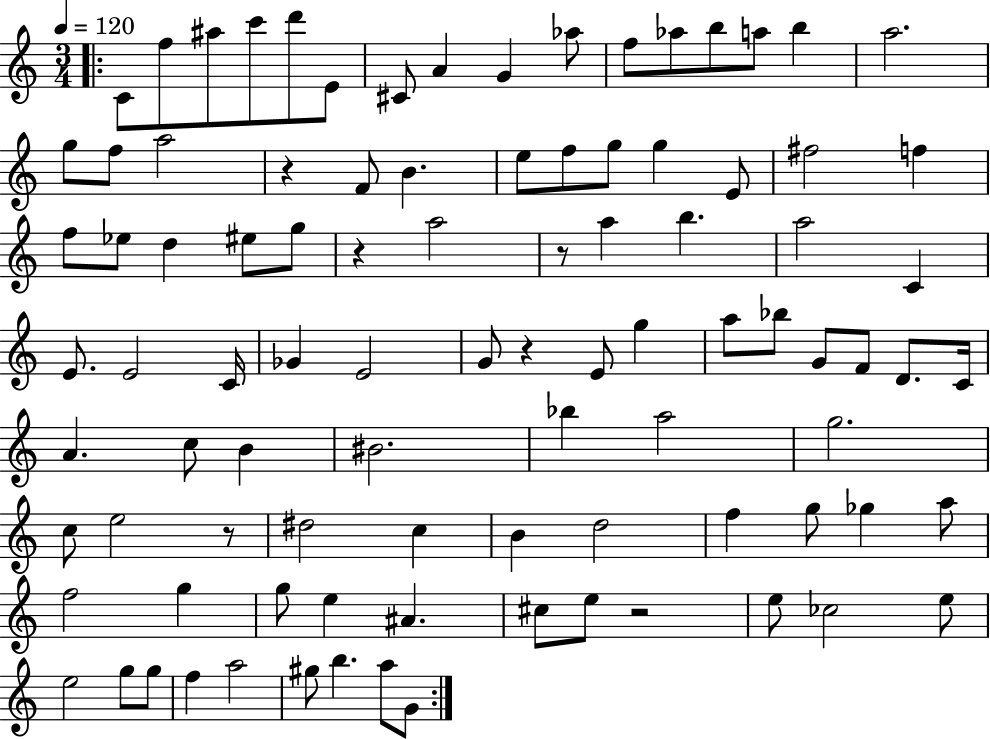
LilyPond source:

{
  \clef treble
  \numericTimeSignature
  \time 3/4
  \key c \major
  \tempo 4 = 120
  \repeat volta 2 { \bar ".|:" c'8 f''8 ais''8 c'''8 d'''8 e'8 | cis'8 a'4 g'4 aes''8 | f''8 aes''8 b''8 a''8 b''4 | a''2. | \break g''8 f''8 a''2 | r4 f'8 b'4. | e''8 f''8 g''8 g''4 e'8 | fis''2 f''4 | \break f''8 ees''8 d''4 eis''8 g''8 | r4 a''2 | r8 a''4 b''4. | a''2 c'4 | \break e'8. e'2 c'16 | ges'4 e'2 | g'8 r4 e'8 g''4 | a''8 bes''8 g'8 f'8 d'8. c'16 | \break a'4. c''8 b'4 | bis'2. | bes''4 a''2 | g''2. | \break c''8 e''2 r8 | dis''2 c''4 | b'4 d''2 | f''4 g''8 ges''4 a''8 | \break f''2 g''4 | g''8 e''4 ais'4. | cis''8 e''8 r2 | e''8 ces''2 e''8 | \break e''2 g''8 g''8 | f''4 a''2 | gis''8 b''4. a''8 g'8 | }
}